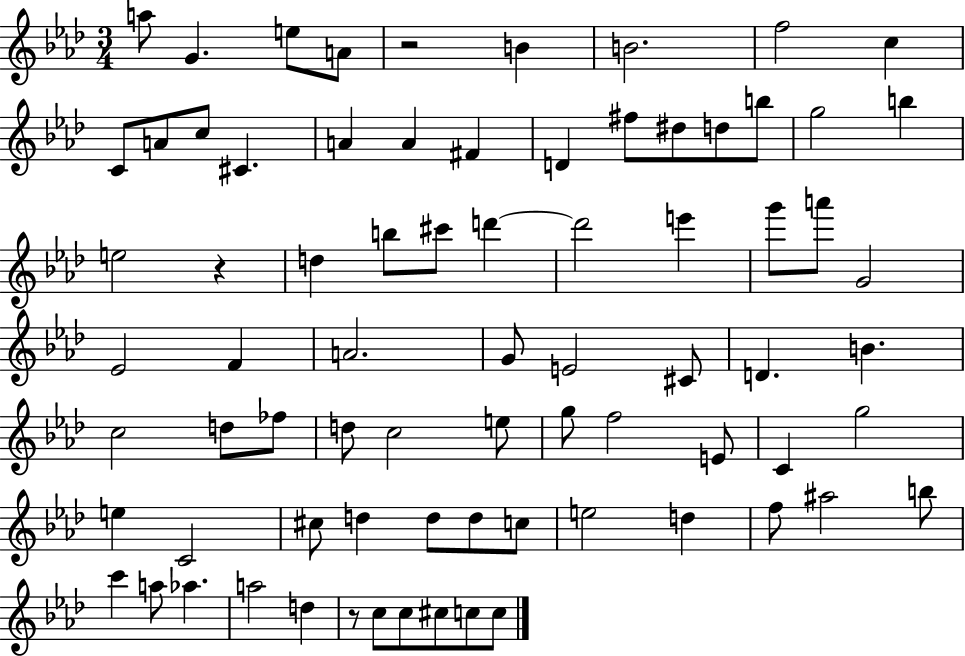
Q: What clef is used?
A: treble